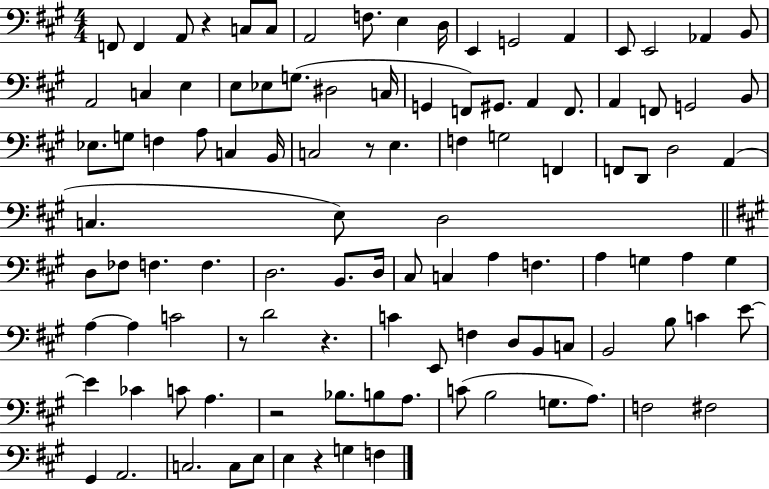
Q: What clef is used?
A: bass